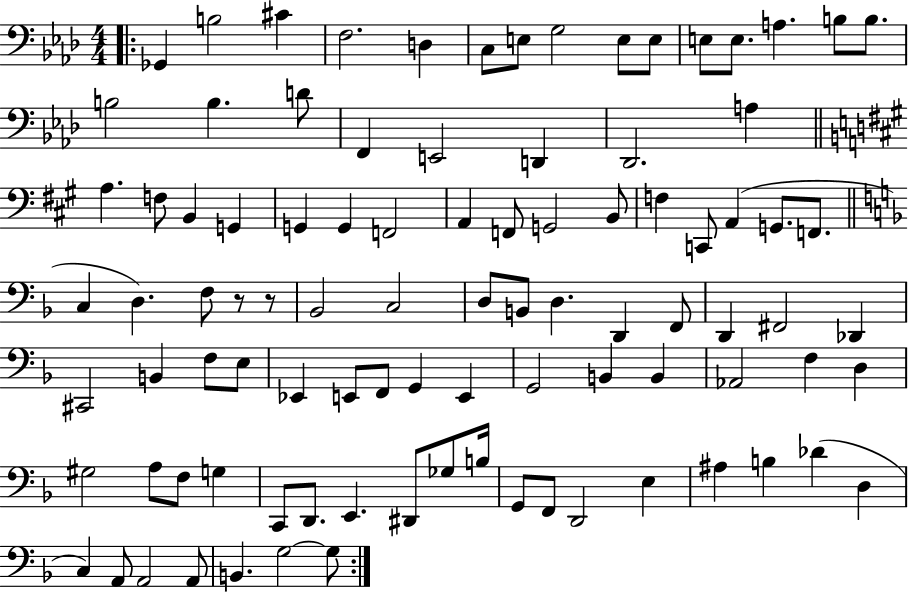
X:1
T:
M:4/4
L:1/8
K:Ab clef=bass
|: _G,,2 =B,4 ^C2 | F,6 =D,2 | C, =E, G,4 =E, =E, | =E, =E,3/2 =A,3 =B, =B,3/2 |
=B,4 =B,3 =D | F,,2 =E,,4 =D,,2 | D,,6 =A,2 ||
K:A clef=bass
A,3 =F, B,,2 =G,,2 | =G,,2 =G,,2 =F,,4 | A,,2 =F,, =G,,4 B,, | =F,2 =C,, (A,,2 =G,,3/2 =F,,3/2 ||
K:Dm clef=bass
C,2 D,3) F, z z | B,,4 C,4 | D, =B,, D,3 D,,2 F,, | D,,2 ^F,,4 _D,,2 |
^C,,4 =B,,2 F, E, | _E,,2 =E,, F,, G,,2 =E,,2 | G,,4 =B,,2 =B,,2 | _A,,4 F,2 D,2 |
^G,4 A, F, =G,2 | C,, D,,3/2 E,,3 ^D,, _G, =B,/2 | G,, F,, D,,4 E,2 | ^A,2 =B,2 (_D2 =D,2 |
C,2) A,, A,,4 A,, | =B,,3 G,4- G, :|